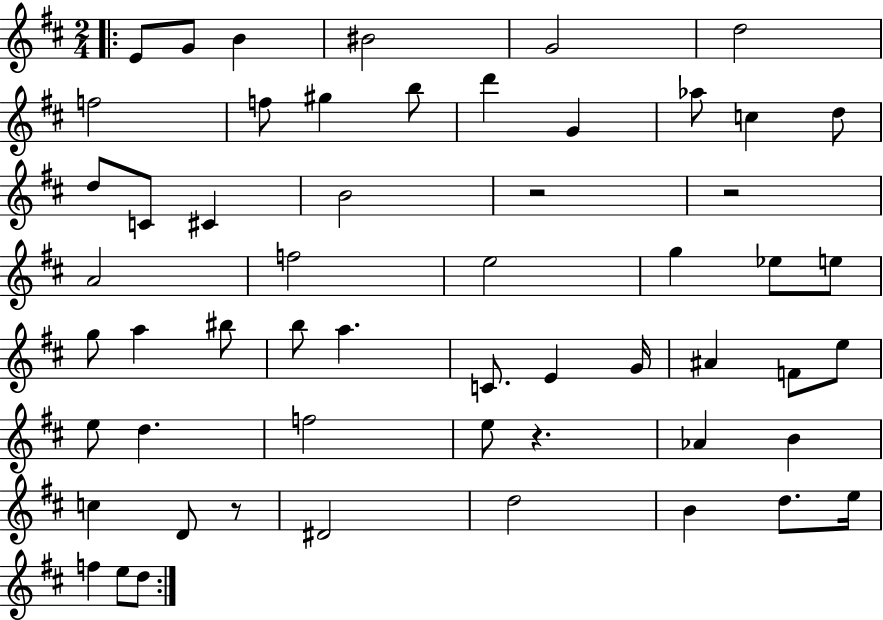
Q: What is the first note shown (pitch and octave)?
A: E4